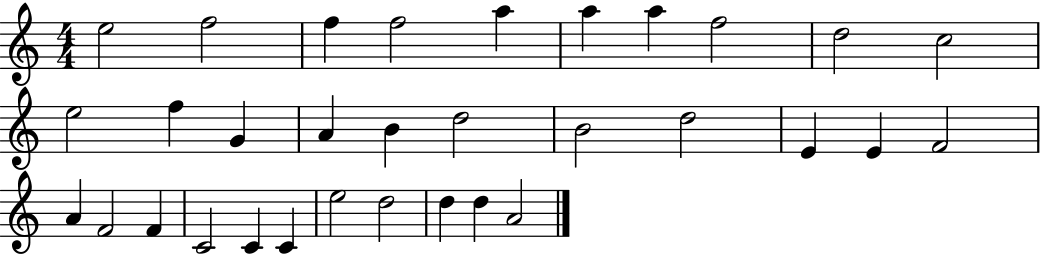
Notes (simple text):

E5/h F5/h F5/q F5/h A5/q A5/q A5/q F5/h D5/h C5/h E5/h F5/q G4/q A4/q B4/q D5/h B4/h D5/h E4/q E4/q F4/h A4/q F4/h F4/q C4/h C4/q C4/q E5/h D5/h D5/q D5/q A4/h